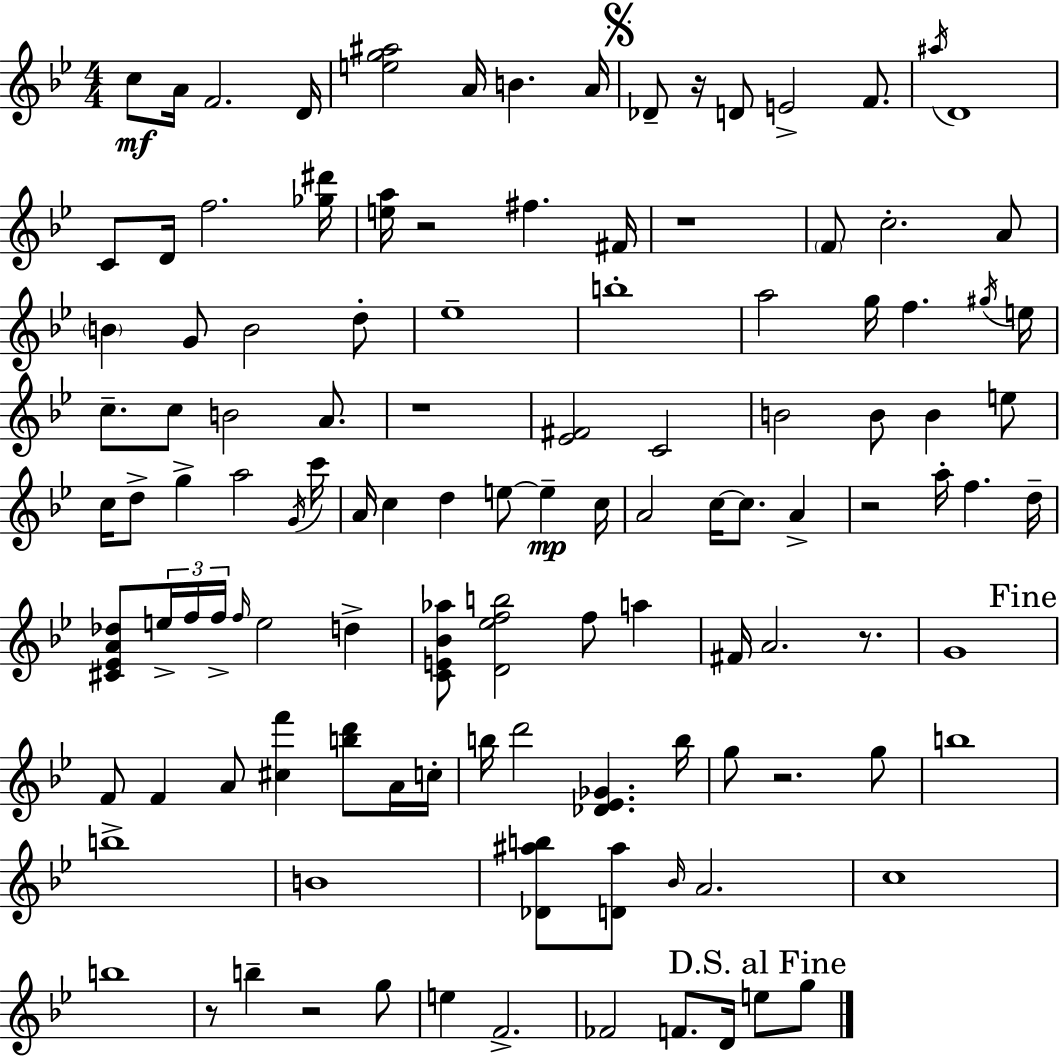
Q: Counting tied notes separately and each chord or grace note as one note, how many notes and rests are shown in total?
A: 118